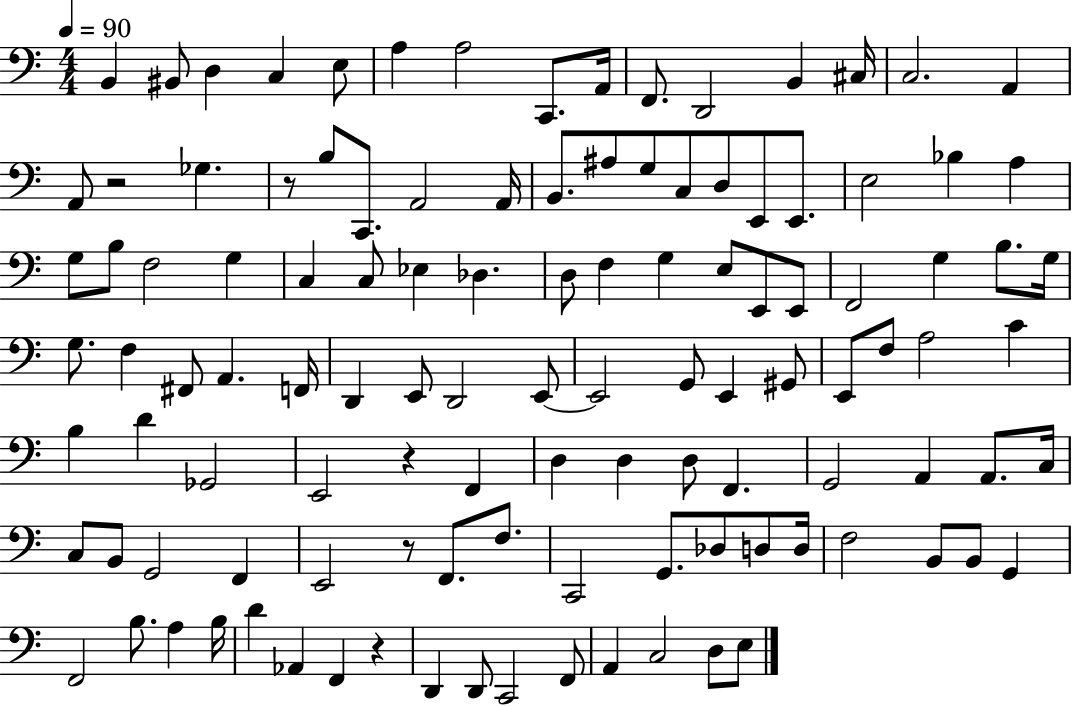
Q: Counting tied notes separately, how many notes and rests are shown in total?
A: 115